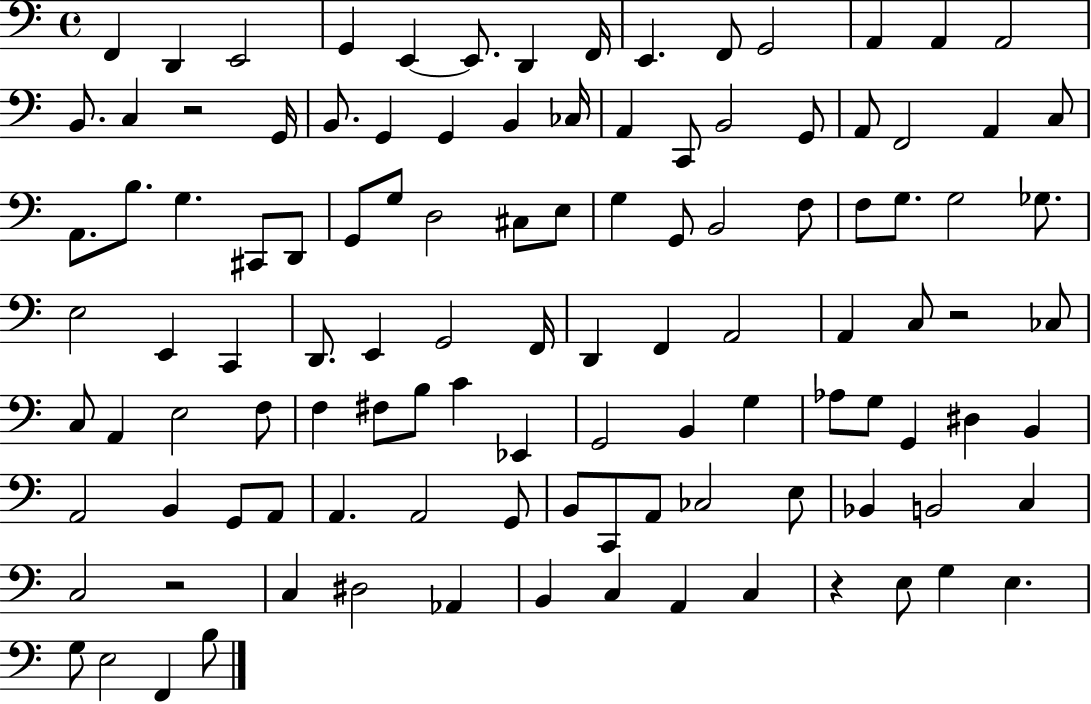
X:1
T:
M:C
L:1/8
K:C clef=bass
F,,2 D,,2 E,,4 | G,,2 E,,2- E,,3/2 D,,2 F,,/2 | E,,3 F,, G,,4 | A,,2 A,,2 A,,4 |
B,,3/2 C,2 z4 G,,/2 | B,,3/2 G,,2 G,,2 B,,2 _C,/2 | A,,2 C,, B,,4 G,, | A,, F,,4 A,,2 C, |
A,,3/2 B,3/2 G,3 ^C,, D,, | G,, G, D,4 ^C, E, | G,2 G,, B,,4 F, | F, G,3/2 G,4 _G,3/2 |
E,4 E,,2 C,,2 | D,,3/2 E,,2 G,,4 F,,/2 | D,,2 F,,2 A,,4 | A,,2 C, z4 _C, |
C, A,,2 E,4 F, | F,2 ^F, B, C2 _E,,2 | G,,4 B,,2 G,2 | _A, G, G,,2 ^D,2 B,,2 |
A,,4 B,,2 G,, A,, | A,,3 A,,4 G,, | B,, C,, A,, _C,4 E, | _B,,2 =B,,4 C,2 |
C,4 z4 | C,2 ^D,4 _A,,2 | B,,2 C,2 A,,2 C,2 | z2 E, G,2 E,3 |
G, E,4 F,,2 B, |]